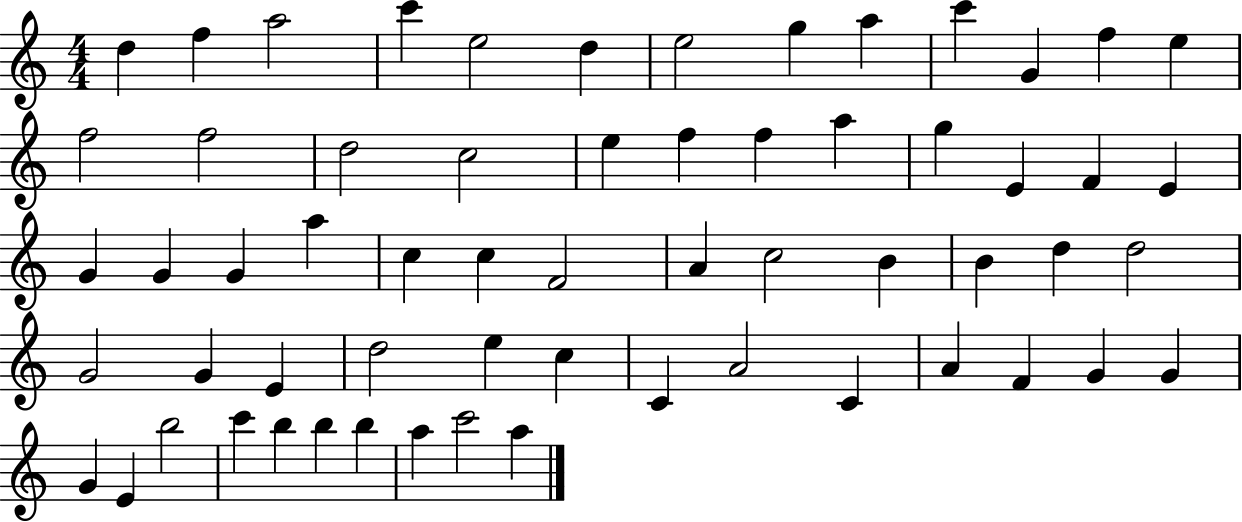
X:1
T:
M:4/4
L:1/8
K:C
d2 f2 a4 | c'2 e4 d2 | e4 g2 a2 | c'2 G2 f2 e2 |
f4 f4 | d4 c4 | e2 f2 f2 a2 | g2 E2 F2 E2 |
G2 G2 G2 a2 | c2 c2 F4 | A2 c4 B2 | B2 d2 d4 |
G4 G2 E2 | d4 e2 c2 | C2 A4 C2 | A2 F2 G2 G2 |
G2 E2 b4 | c'2 b2 b2 b2 | a2 c'4 a2 |]